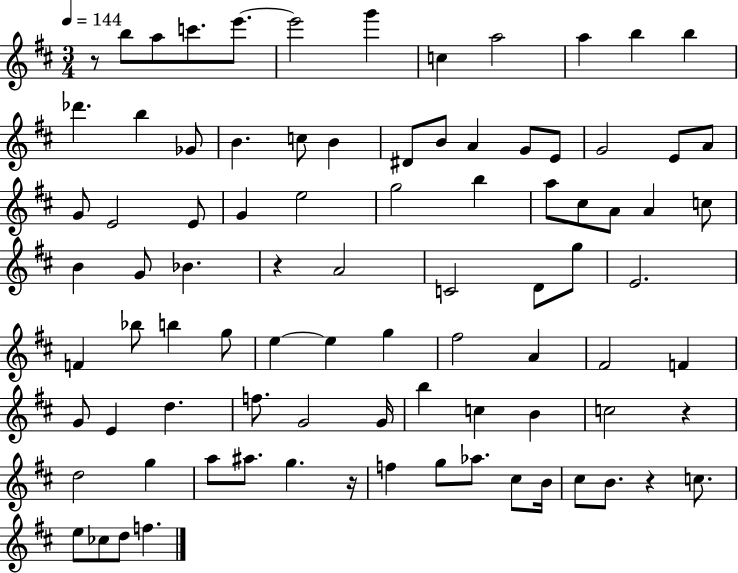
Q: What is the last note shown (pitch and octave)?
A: F5